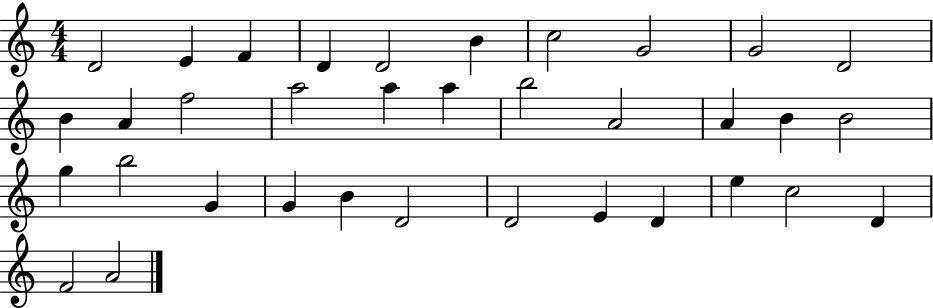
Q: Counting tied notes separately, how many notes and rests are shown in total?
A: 35